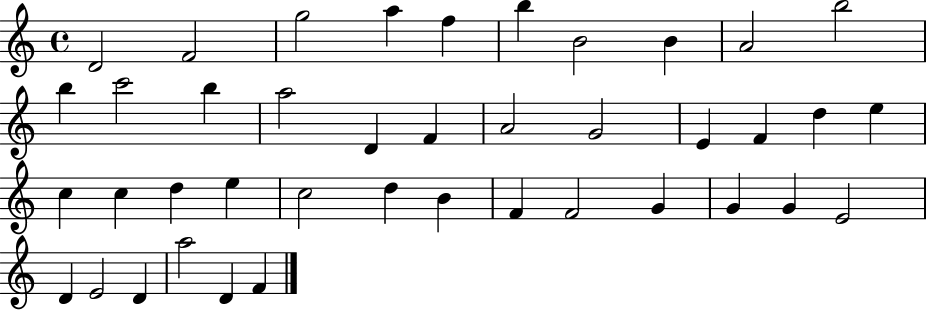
X:1
T:
M:C
L:1/8
K:C
D4 F4 | g4 a2 f2 | b2 B4 B2 | A4 b4 |
b2 c'4 b2 | a4 D2 F2 | A4 G4 | E2 F2 d2 e2 |
c2 c2 d2 e2 | c4 d2 B2 | F2 F4 G2 | G2 G2 E4 |
D2 E4 D2 | a4 D2 F2 |]